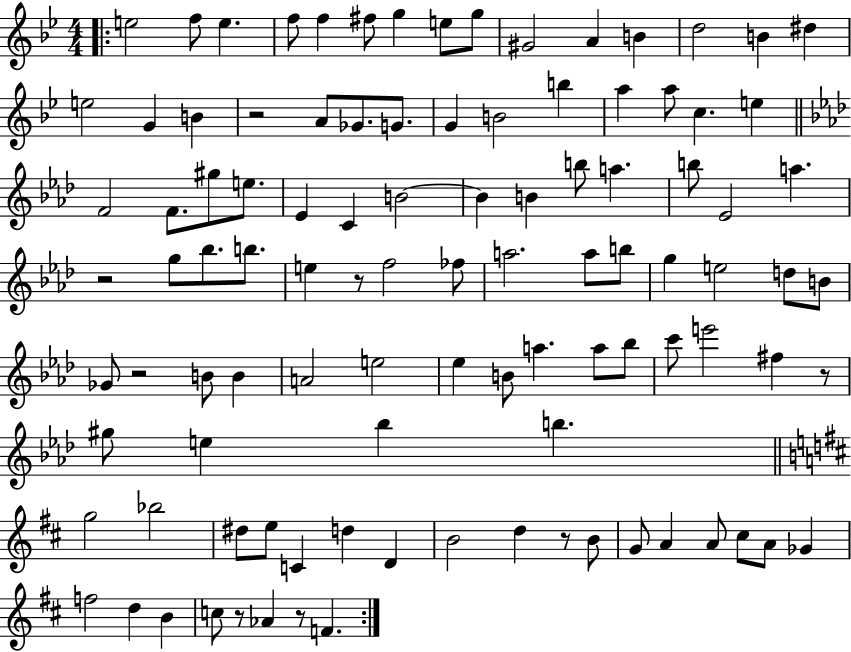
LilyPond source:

{
  \clef treble
  \numericTimeSignature
  \time 4/4
  \key bes \major
  \repeat volta 2 { \bar ".|:" e''2 f''8 e''4. | f''8 f''4 fis''8 g''4 e''8 g''8 | gis'2 a'4 b'4 | d''2 b'4 dis''4 | \break e''2 g'4 b'4 | r2 a'8 ges'8. g'8. | g'4 b'2 b''4 | a''4 a''8 c''4. e''4 | \break \bar "||" \break \key aes \major f'2 f'8. gis''8 e''8. | ees'4 c'4 b'2~ | b'4 b'4 b''8 a''4. | b''8 ees'2 a''4. | \break r2 g''8 bes''8. b''8. | e''4 r8 f''2 fes''8 | a''2. a''8 b''8 | g''4 e''2 d''8 b'8 | \break ges'8 r2 b'8 b'4 | a'2 e''2 | ees''4 b'8 a''4. a''8 bes''8 | c'''8 e'''2 fis''4 r8 | \break gis''8 e''4 bes''4 b''4. | \bar "||" \break \key b \minor g''2 bes''2 | dis''8 e''8 c'4 d''4 d'4 | b'2 d''4 r8 b'8 | g'8 a'4 a'8 cis''8 a'8 ges'4 | \break f''2 d''4 b'4 | c''8 r8 aes'4 r8 f'4. | }
}